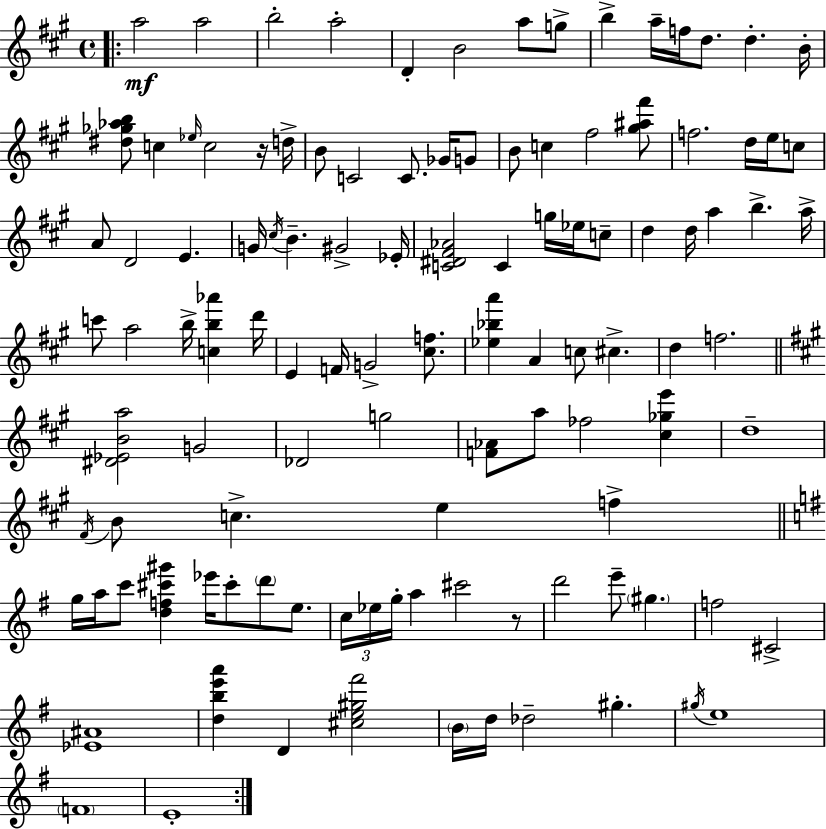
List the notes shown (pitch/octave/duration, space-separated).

A5/h A5/h B5/h A5/h D4/q B4/h A5/e G5/e B5/q A5/s F5/s D5/e. D5/q. B4/s [D#5,Gb5,Ab5,B5]/e C5/q {Eb5/s} C5/h R/s D5/s B4/e C4/h C4/e. Gb4/s G4/e B4/e C5/q F#5/h [G#5,A#5,F#6]/e F5/h. D5/s E5/s C5/e A4/e D4/h E4/q. G4/s {C#5/s} B4/q. G#4/h Eb4/s [C4,D#4,F#4,Ab4]/h C4/q G5/s Eb5/s C5/e D5/q D5/s A5/q B5/q. A5/s C6/e A5/h B5/s [C5,B5,Ab6]/q D6/s E4/q F4/s G4/h [C#5,F5]/e. [Eb5,Bb5,A6]/q A4/q C5/e C#5/q. D5/q F5/h. [D#4,Eb4,B4,A5]/h G4/h Db4/h G5/h [F4,Ab4]/e A5/e Fb5/h [C#5,Gb5,E6]/q D5/w {F#4/s} B4/e C5/q. E5/q F5/q G5/s A5/s C6/e [D5,F5,C#6,G#6]/q Eb6/s C#6/e D6/e E5/e. 3(C5/s Eb5/s G5/s) A5/q C#6/h R/e D6/h E6/e G#5/q. F5/h C#4/h [Eb4,A#4]/w [D5,B5,E6,A6]/q D4/q [C#5,E5,G#5,F#6]/h B4/s D5/s Db5/h G#5/q. {G#5/s} E5/w F4/w E4/w